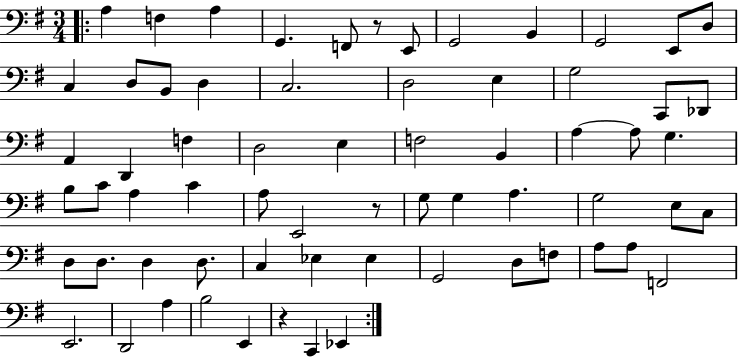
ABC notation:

X:1
T:
M:3/4
L:1/8
K:G clef=bass
|: A,2 =F,2 A,2 | G,,3 =F,, z E,, | G,,4 B,,2 | G,,4 E,, D, |
C,2 D, B,, D,2 | C,6 | D,4 E,2 | G,4 C,, _D,, |
A,,2 D,,2 =F,2 | D,4 E,2 | =F,4 B,,2 | A,2- A, G,3 |
B, C A,2 C2 | A, E,,4 z | G, G,2 A,3 | G,4 E, C, |
D, D,3/2 D,2 D,3/2 | C,2 _E,2 _E,2 | G,,4 D, =F, | A, A, =F,,4 |
E,,6 | D,,4 A,2 | B,4 E,,2 | z2 C,,2 _E,,2 :|